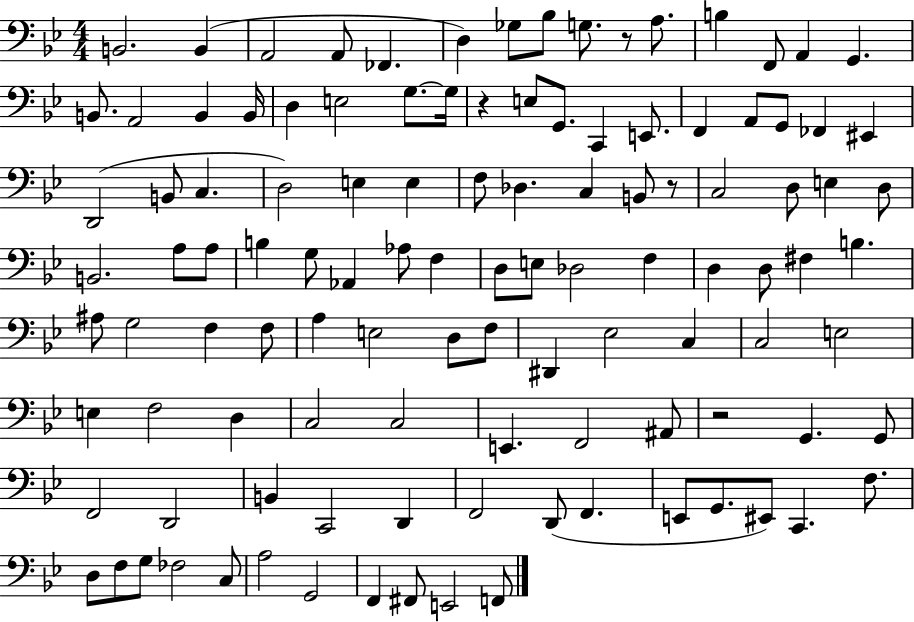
B2/h. B2/q A2/h A2/e Fb2/q. D3/q Gb3/e Bb3/e G3/e. R/e A3/e. B3/q F2/e A2/q G2/q. B2/e. A2/h B2/q B2/s D3/q E3/h G3/e. G3/s R/q E3/e G2/e. C2/q E2/e. F2/q A2/e G2/e Fb2/q E#2/q D2/h B2/e C3/q. D3/h E3/q E3/q F3/e Db3/q. C3/q B2/e R/e C3/h D3/e E3/q D3/e B2/h. A3/e A3/e B3/q G3/e Ab2/q Ab3/e F3/q D3/e E3/e Db3/h F3/q D3/q D3/e F#3/q B3/q. A#3/e G3/h F3/q F3/e A3/q E3/h D3/e F3/e D#2/q Eb3/h C3/q C3/h E3/h E3/q F3/h D3/q C3/h C3/h E2/q. F2/h A#2/e R/h G2/q. G2/e F2/h D2/h B2/q C2/h D2/q F2/h D2/e F2/q. E2/e G2/e. E#2/e C2/q. F3/e. D3/e F3/e G3/e Fb3/h C3/e A3/h G2/h F2/q F#2/e E2/h F2/e